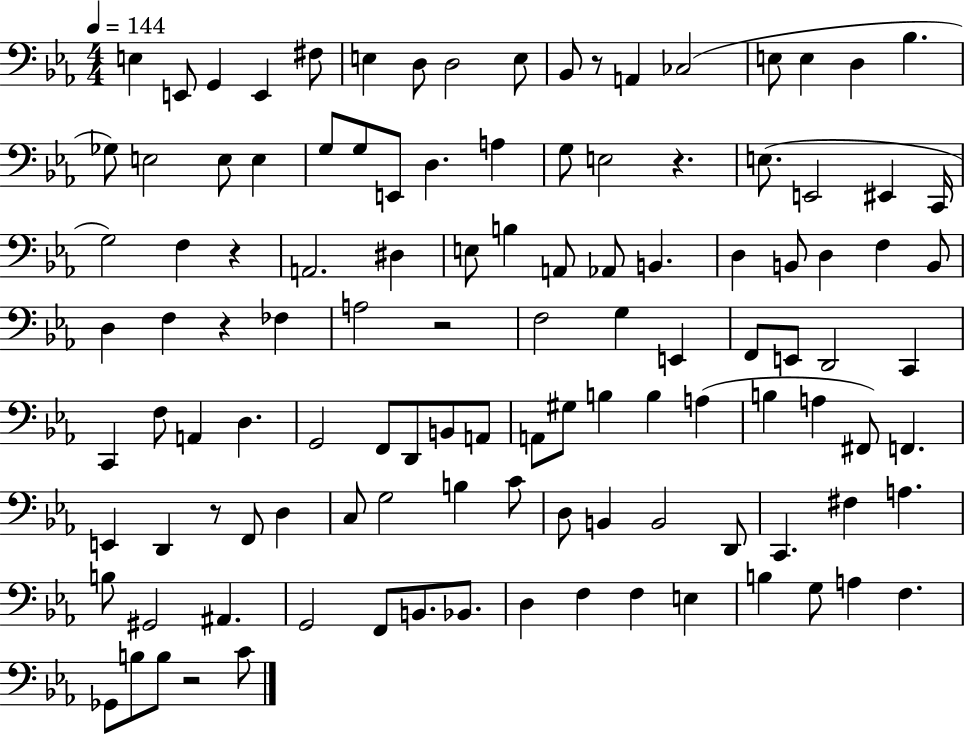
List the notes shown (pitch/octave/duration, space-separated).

E3/q E2/e G2/q E2/q F#3/e E3/q D3/e D3/h E3/e Bb2/e R/e A2/q Cb3/h E3/e E3/q D3/q Bb3/q. Gb3/e E3/h E3/e E3/q G3/e G3/e E2/e D3/q. A3/q G3/e E3/h R/q. E3/e. E2/h E#2/q C2/s G3/h F3/q R/q A2/h. D#3/q E3/e B3/q A2/e Ab2/e B2/q. D3/q B2/e D3/q F3/q B2/e D3/q F3/q R/q Fb3/q A3/h R/h F3/h G3/q E2/q F2/e E2/e D2/h C2/q C2/q F3/e A2/q D3/q. G2/h F2/e D2/e B2/e A2/e A2/e G#3/e B3/q B3/q A3/q B3/q A3/q F#2/e F2/q. E2/q D2/q R/e F2/e D3/q C3/e G3/h B3/q C4/e D3/e B2/q B2/h D2/e C2/q. F#3/q A3/q. B3/e G#2/h A#2/q. G2/h F2/e B2/e. Bb2/e. D3/q F3/q F3/q E3/q B3/q G3/e A3/q F3/q. Gb2/e B3/e B3/e R/h C4/e